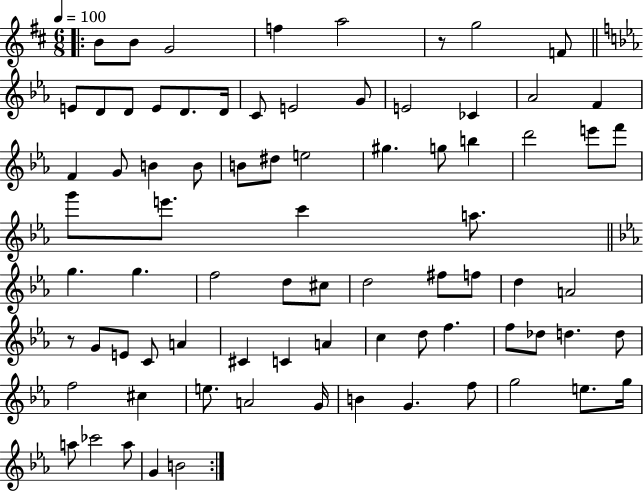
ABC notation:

X:1
T:
M:6/8
L:1/8
Q:1/4=100
K:D
|: B B G4 | =f2 a4 | z g4 =F ||
K:Cm
=E D D =E D3/2 D/2 | C =E4 G | =E4 _C2 | A4 F2 |
F2 G =B2 =B | =B ^d =e4 | ^g3 =g =b2 | d'4 =e' f' |
g' =e'3/2 c'2 =a3/2 ||
K:Cm
g3 g3 | f4 d ^c | d4 ^f =f | d2 =A4 |
z G =E C =A2 | ^C2 =C2 =A2 | c2 d f3 | f _d =d3 =d |
f4 ^c2 | =e3/2 =A4 G/2 | =B2 G3 f | g4 =e3/2 g/2 |
=a _c'4 =a | G2 =B4 :|